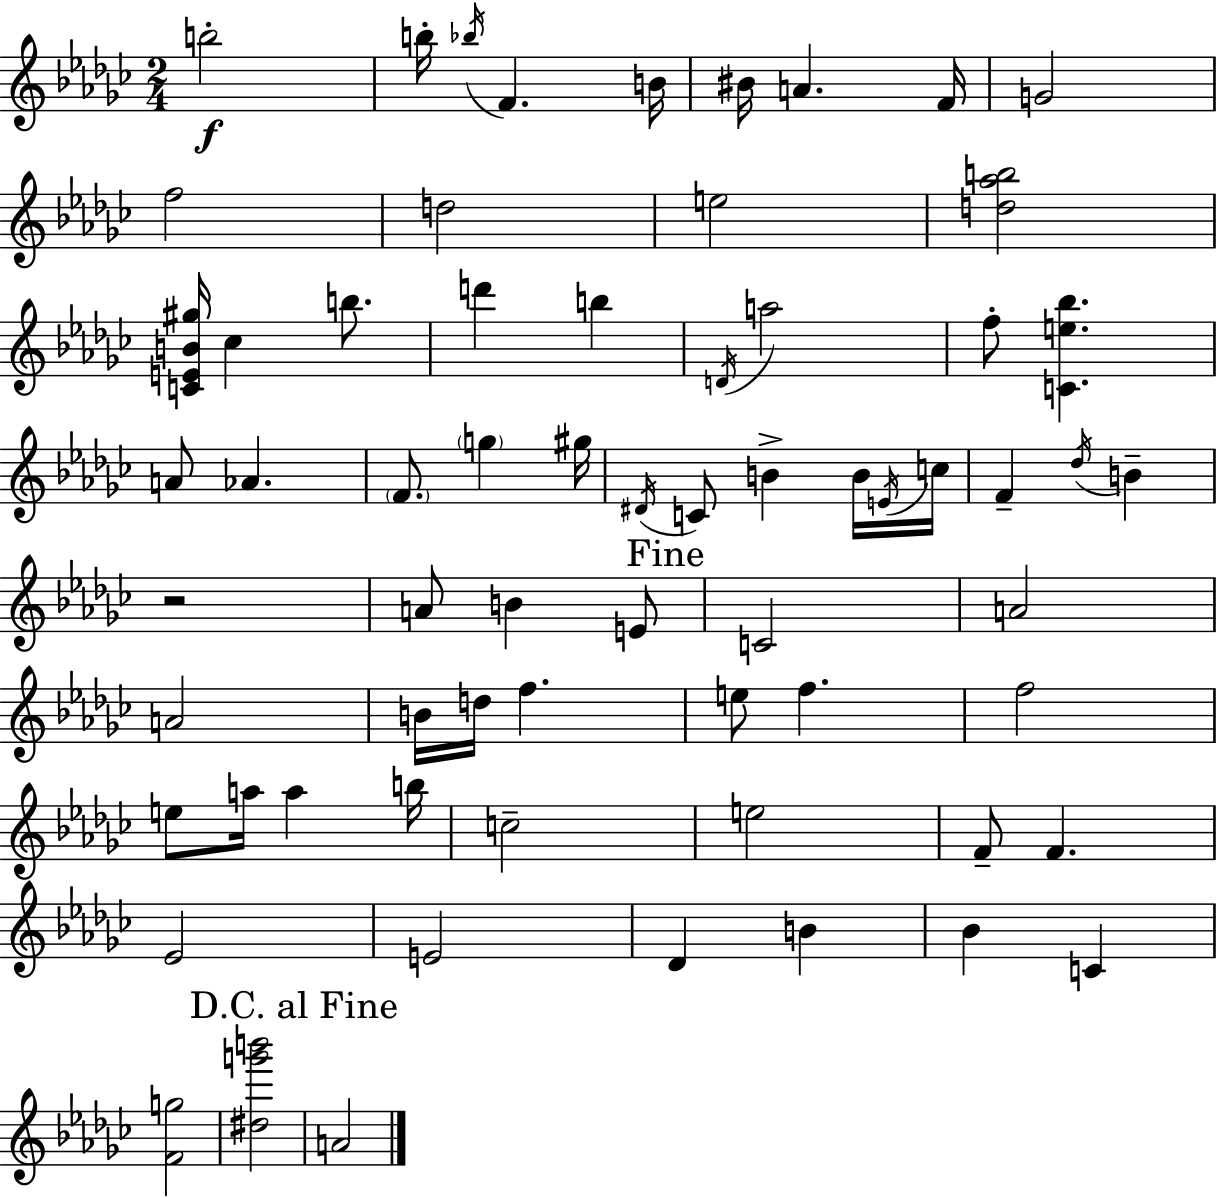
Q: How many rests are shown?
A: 1